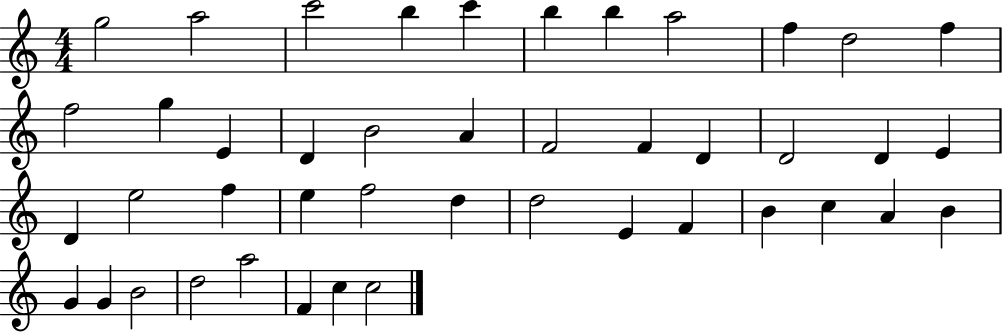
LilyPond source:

{
  \clef treble
  \numericTimeSignature
  \time 4/4
  \key c \major
  g''2 a''2 | c'''2 b''4 c'''4 | b''4 b''4 a''2 | f''4 d''2 f''4 | \break f''2 g''4 e'4 | d'4 b'2 a'4 | f'2 f'4 d'4 | d'2 d'4 e'4 | \break d'4 e''2 f''4 | e''4 f''2 d''4 | d''2 e'4 f'4 | b'4 c''4 a'4 b'4 | \break g'4 g'4 b'2 | d''2 a''2 | f'4 c''4 c''2 | \bar "|."
}